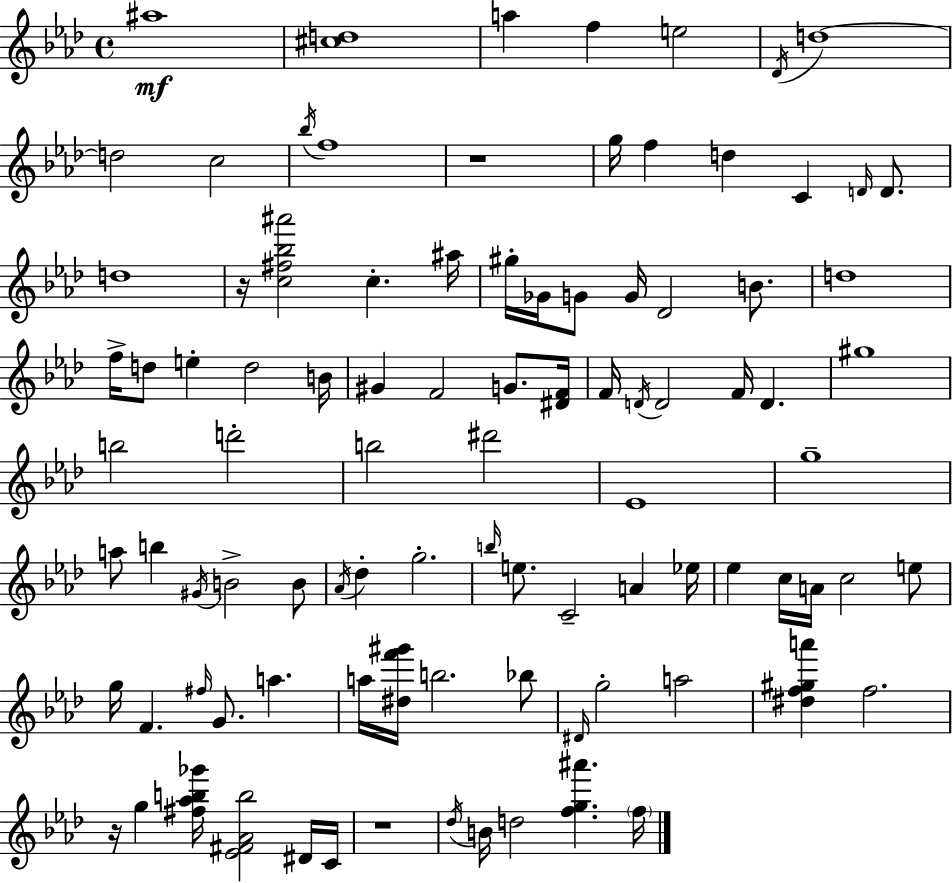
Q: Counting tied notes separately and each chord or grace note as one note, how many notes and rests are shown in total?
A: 95